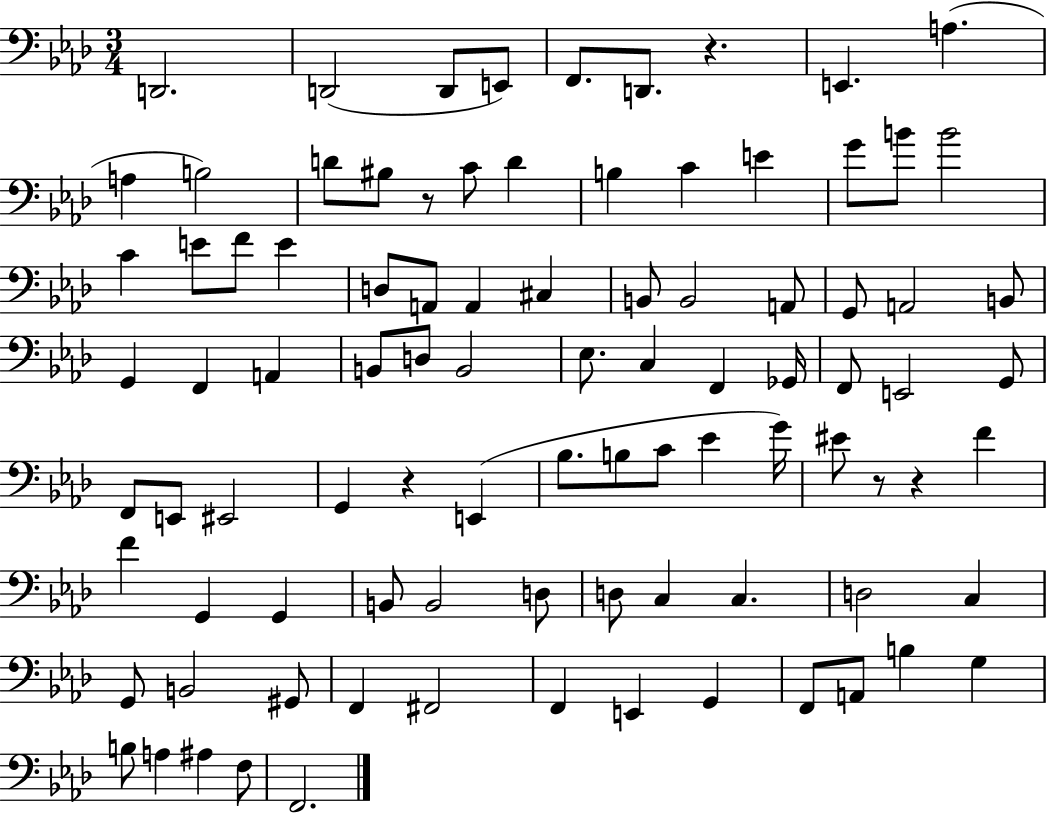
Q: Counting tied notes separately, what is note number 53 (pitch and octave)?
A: Bb3